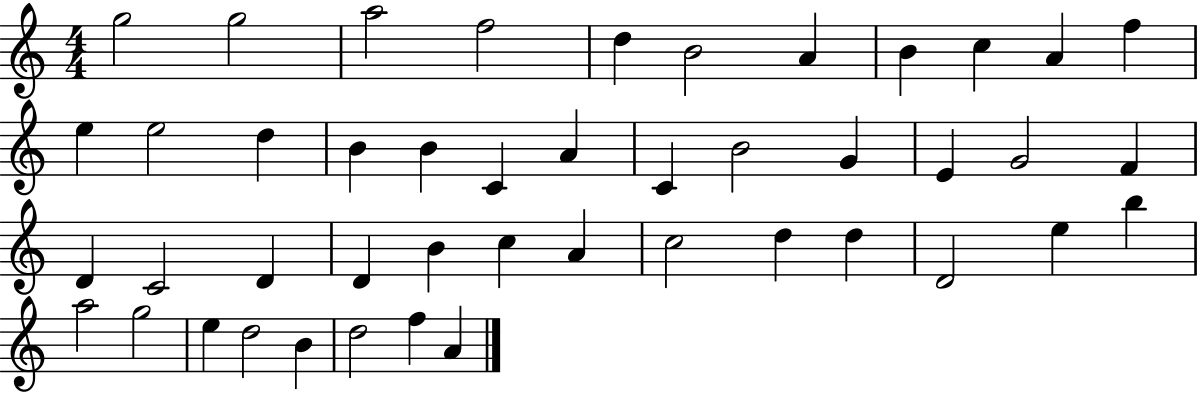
{
  \clef treble
  \numericTimeSignature
  \time 4/4
  \key c \major
  g''2 g''2 | a''2 f''2 | d''4 b'2 a'4 | b'4 c''4 a'4 f''4 | \break e''4 e''2 d''4 | b'4 b'4 c'4 a'4 | c'4 b'2 g'4 | e'4 g'2 f'4 | \break d'4 c'2 d'4 | d'4 b'4 c''4 a'4 | c''2 d''4 d''4 | d'2 e''4 b''4 | \break a''2 g''2 | e''4 d''2 b'4 | d''2 f''4 a'4 | \bar "|."
}